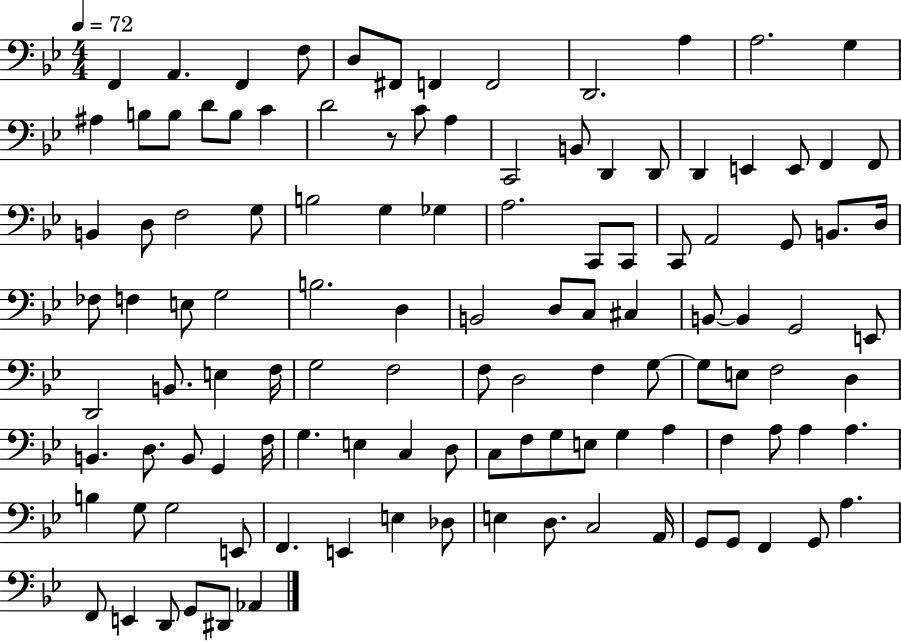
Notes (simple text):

F2/q A2/q. F2/q F3/e D3/e F#2/e F2/q F2/h D2/h. A3/q A3/h. G3/q A#3/q B3/e B3/e D4/e B3/e C4/q D4/h R/e C4/e A3/q C2/h B2/e D2/q D2/e D2/q E2/q E2/e F2/q F2/e B2/q D3/e F3/h G3/e B3/h G3/q Gb3/q A3/h. C2/e C2/e C2/e A2/h G2/e B2/e. D3/s Fb3/e F3/q E3/e G3/h B3/h. D3/q B2/h D3/e C3/e C#3/q B2/e B2/q G2/h E2/e D2/h B2/e. E3/q F3/s G3/h F3/h F3/e D3/h F3/q G3/e G3/e E3/e F3/h D3/q B2/q. D3/e. B2/e G2/q F3/s G3/q. E3/q C3/q D3/e C3/e F3/e G3/e E3/e G3/q A3/q F3/q A3/e A3/q A3/q. B3/q G3/e G3/h E2/e F2/q. E2/q E3/q Db3/e E3/q D3/e. C3/h A2/s G2/e G2/e F2/q G2/e A3/q. F2/e E2/q D2/e G2/e D#2/e Ab2/q